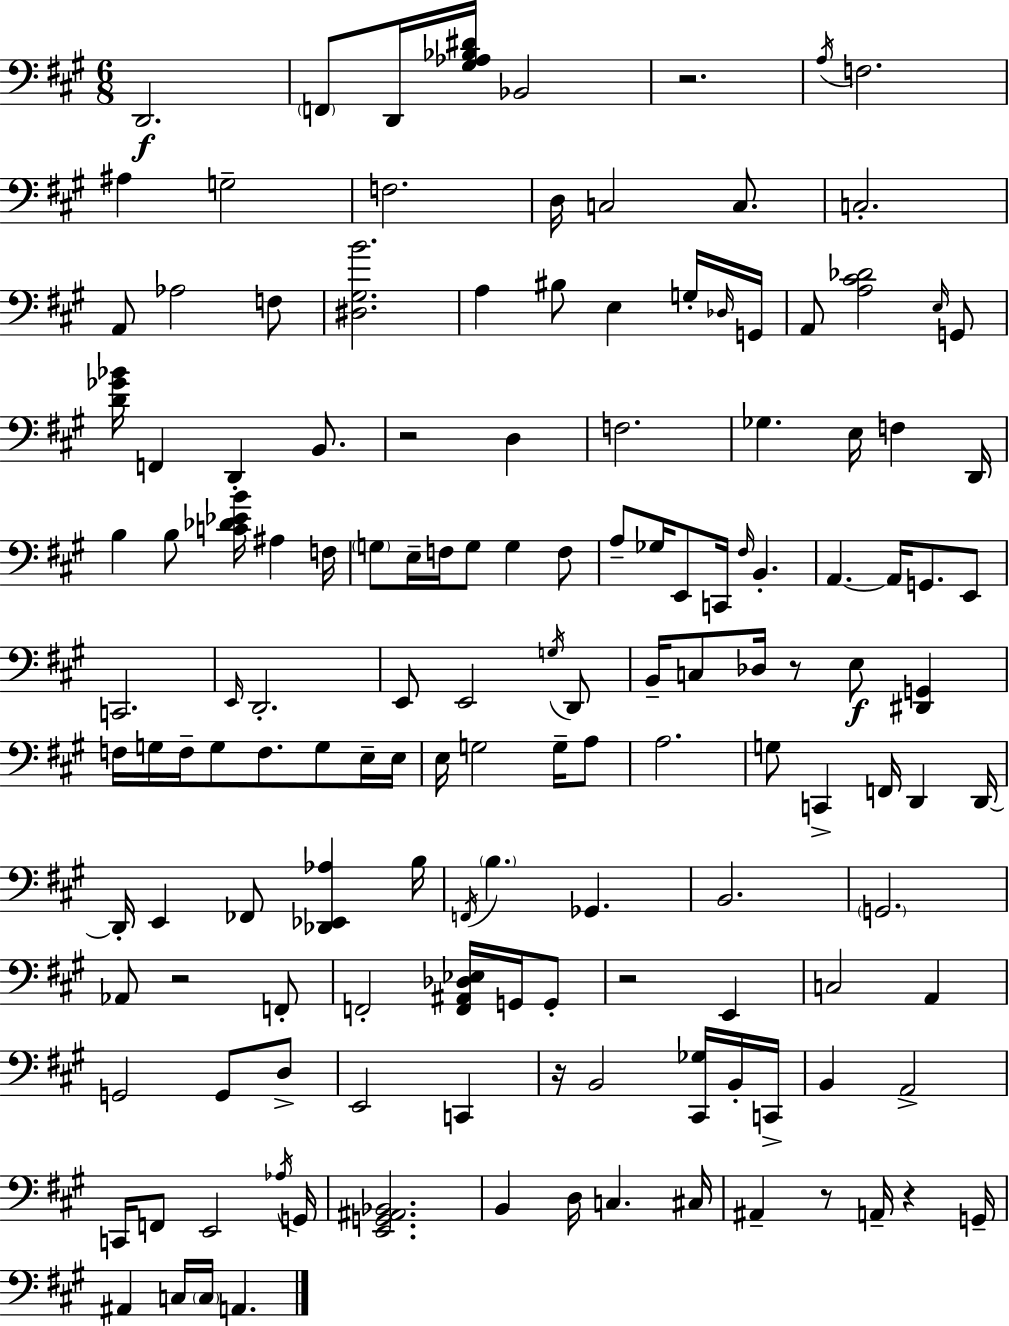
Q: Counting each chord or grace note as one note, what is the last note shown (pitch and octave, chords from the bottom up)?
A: A2